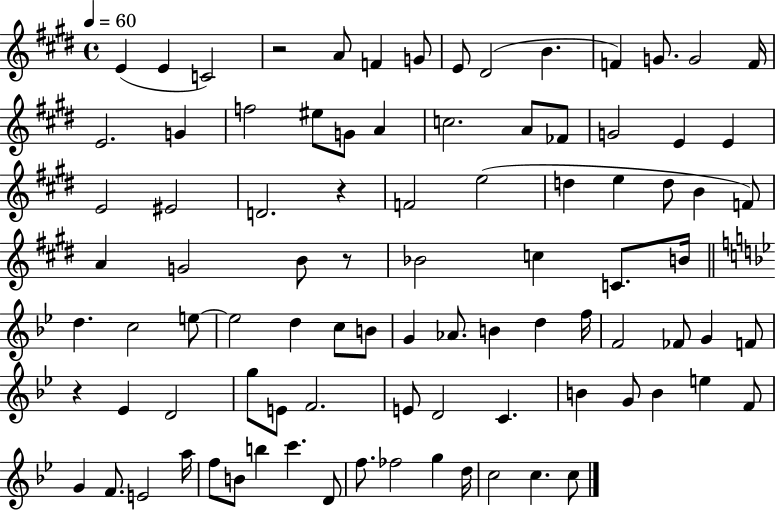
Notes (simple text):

E4/q E4/q C4/h R/h A4/e F4/q G4/e E4/e D#4/h B4/q. F4/q G4/e. G4/h F4/s E4/h. G4/q F5/h E#5/e G4/e A4/q C5/h. A4/e Fb4/e G4/h E4/q E4/q E4/h E#4/h D4/h. R/q F4/h E5/h D5/q E5/q D5/e B4/q F4/e A4/q G4/h B4/e R/e Bb4/h C5/q C4/e. B4/s D5/q. C5/h E5/e E5/h D5/q C5/e B4/e G4/q Ab4/e. B4/q D5/q F5/s F4/h Fb4/e G4/q F4/e R/q Eb4/q D4/h G5/e E4/e F4/h. E4/e D4/h C4/q. B4/q G4/e B4/q E5/q F4/e G4/q F4/e. E4/h A5/s F5/e B4/e B5/q C6/q. D4/e F5/e. Fb5/h G5/q D5/s C5/h C5/q. C5/e